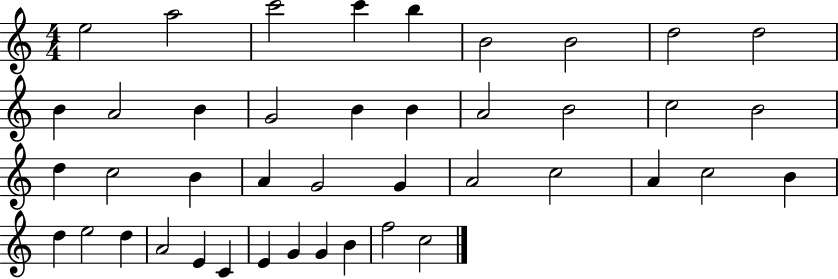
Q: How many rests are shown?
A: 0